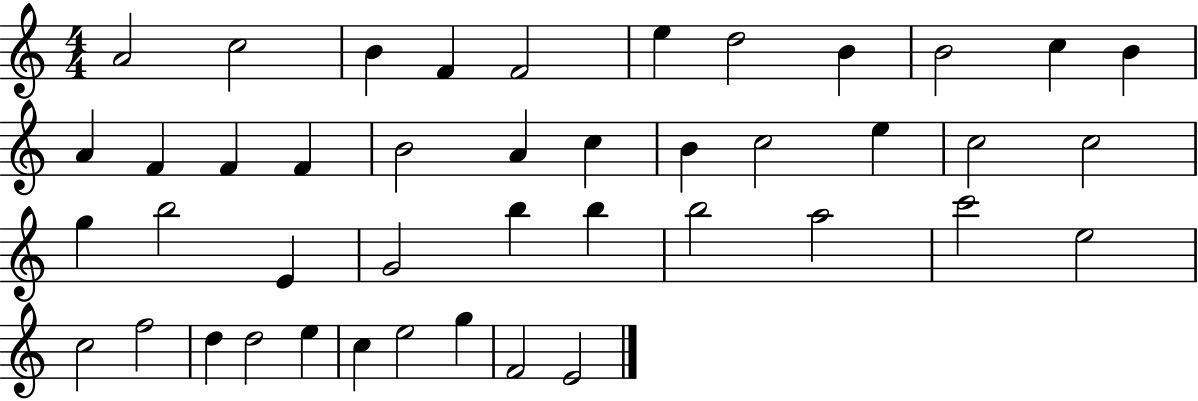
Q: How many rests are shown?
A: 0